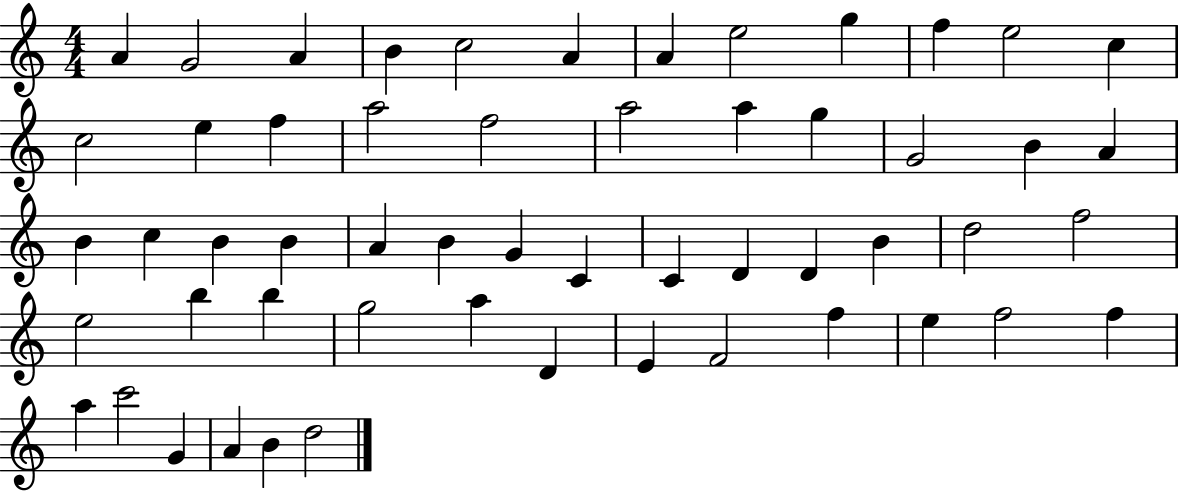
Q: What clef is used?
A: treble